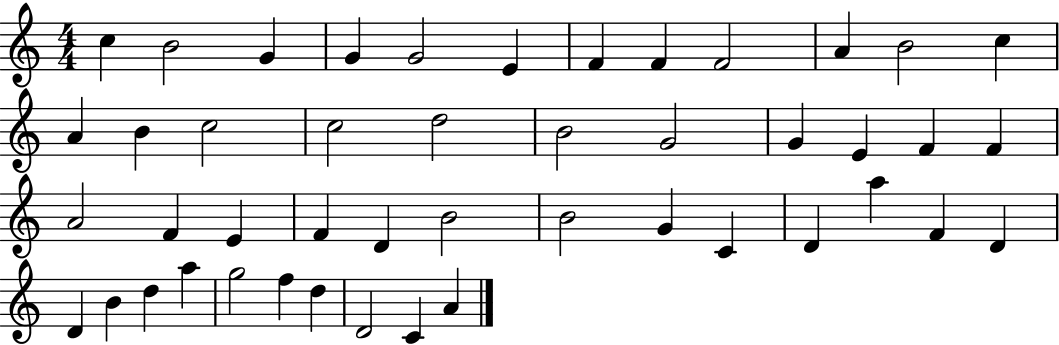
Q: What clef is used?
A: treble